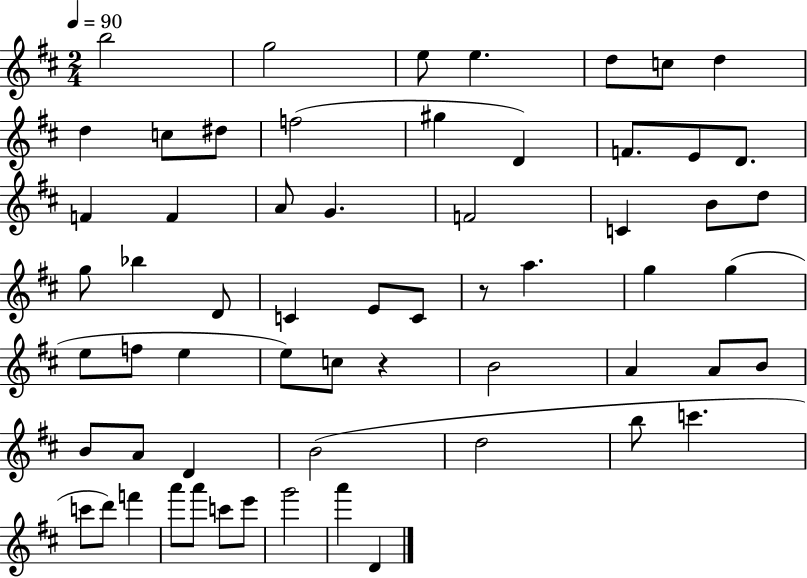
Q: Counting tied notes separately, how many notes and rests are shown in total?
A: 61